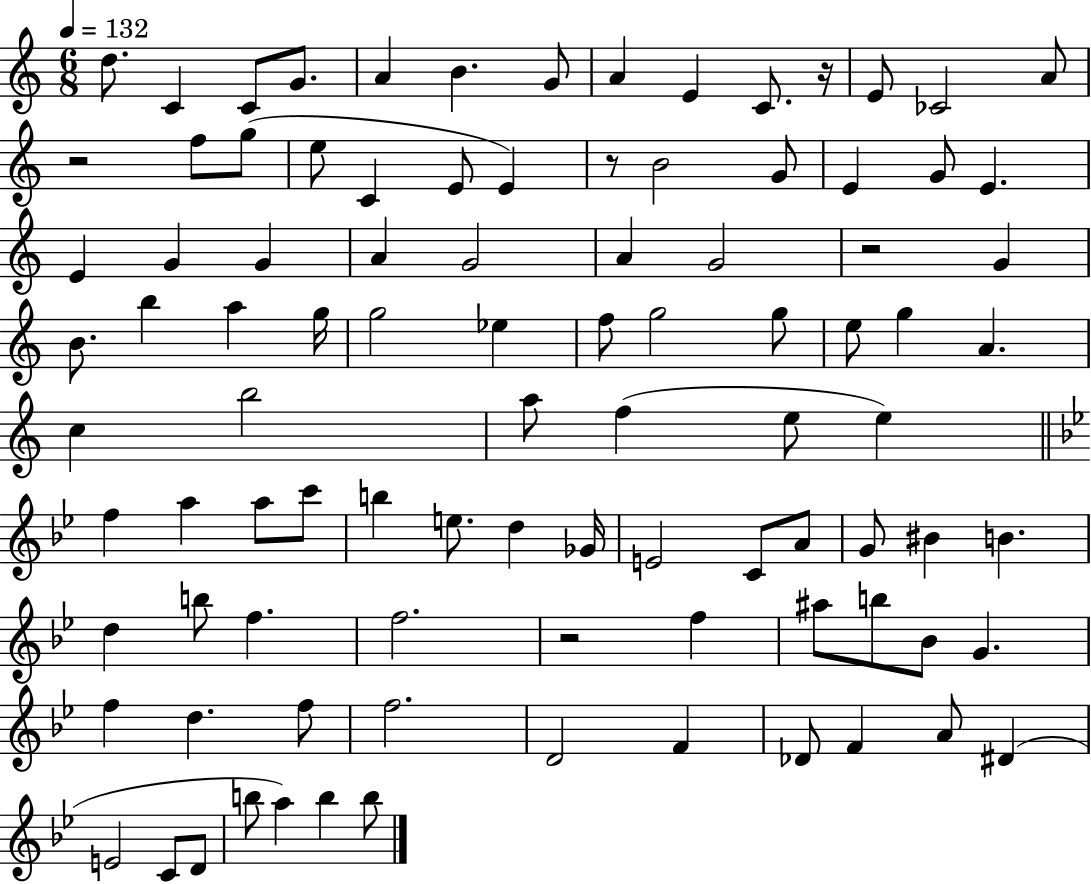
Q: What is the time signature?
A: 6/8